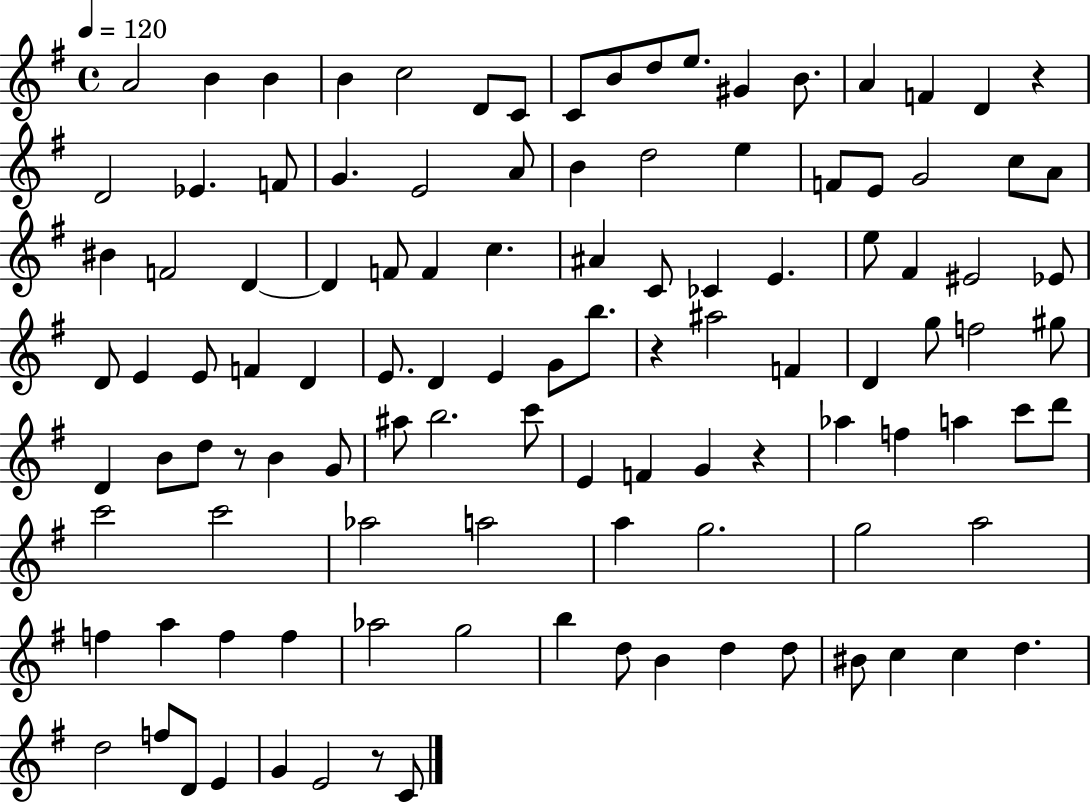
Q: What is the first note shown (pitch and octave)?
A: A4